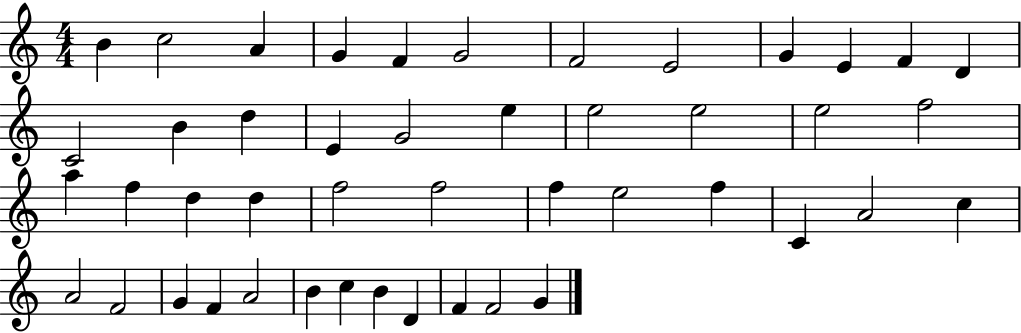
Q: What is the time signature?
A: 4/4